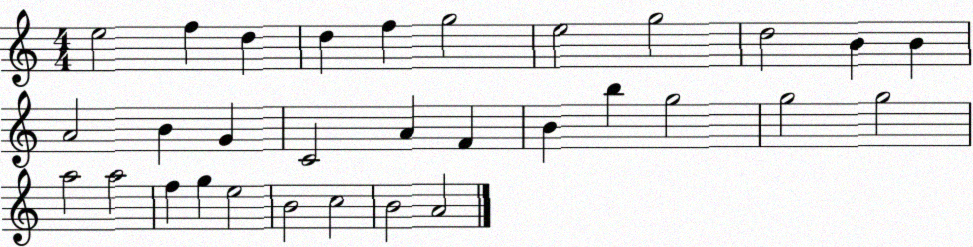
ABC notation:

X:1
T:
M:4/4
L:1/8
K:C
e4 f2 d2 | d2 f2 g4 | e4 g4 | d4 B2 B2 |
A4 B2 G2 | C4 A2 F2 | B2 b2 g4 | g4 g4 |
a4 a4 | f2 g2 e4 | B4 c4 | B4 A4 |]